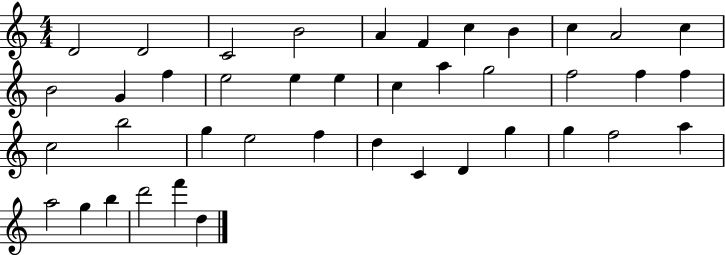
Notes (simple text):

D4/h D4/h C4/h B4/h A4/q F4/q C5/q B4/q C5/q A4/h C5/q B4/h G4/q F5/q E5/h E5/q E5/q C5/q A5/q G5/h F5/h F5/q F5/q C5/h B5/h G5/q E5/h F5/q D5/q C4/q D4/q G5/q G5/q F5/h A5/q A5/h G5/q B5/q D6/h F6/q D5/q